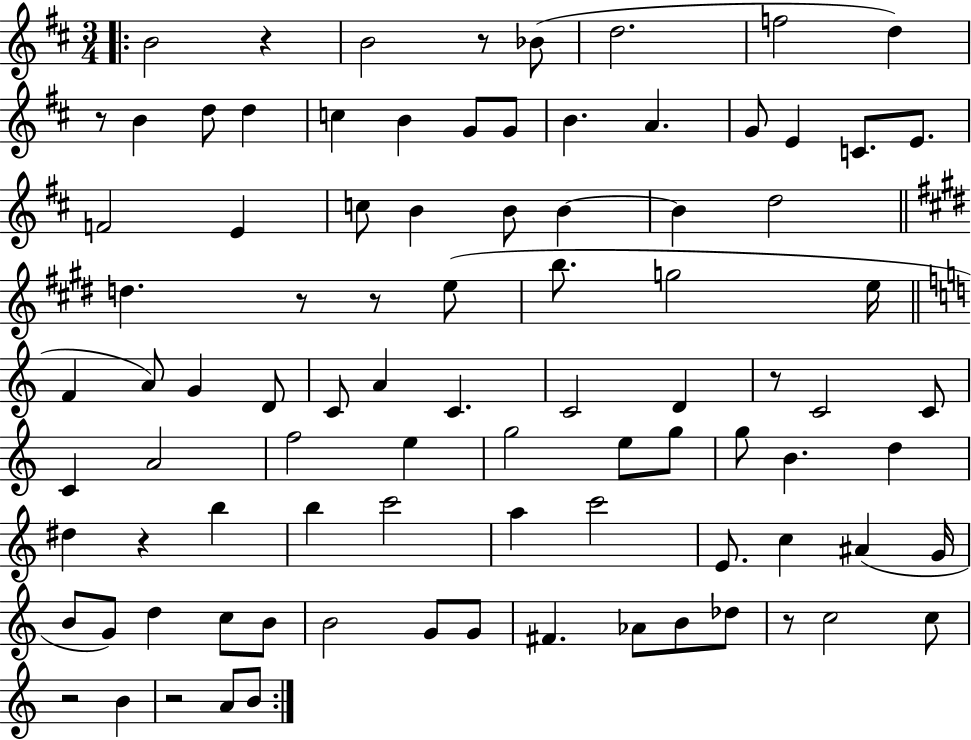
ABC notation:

X:1
T:
M:3/4
L:1/8
K:D
|: B4 z2 | B4 z (_B | d6 | =f4 d2) |
z B2 d d2 | =c2 B2 G G | B3 A3 | G E2 =C3/2 E3/2 |
=F4 E2 | =c B2 B B2- | B2 d4 ||
K:E
=d3 z z (e | b3/2 =g4 e/2 ||
K:C
F2 A) G2 D | C A2 C3 | C4 D2 | z C4 C |
C2 A4 | f4 e2 | g4 e g | g B3 d2 |
^d2 z2 b2 | b2 c'4 | a2 c'4 | E3/2 c2 (^A2 G/2 |
B G) d2 c B | B4 G G | ^F3 _A B _d | z c4 c |
z4 B2 | z4 A B :|